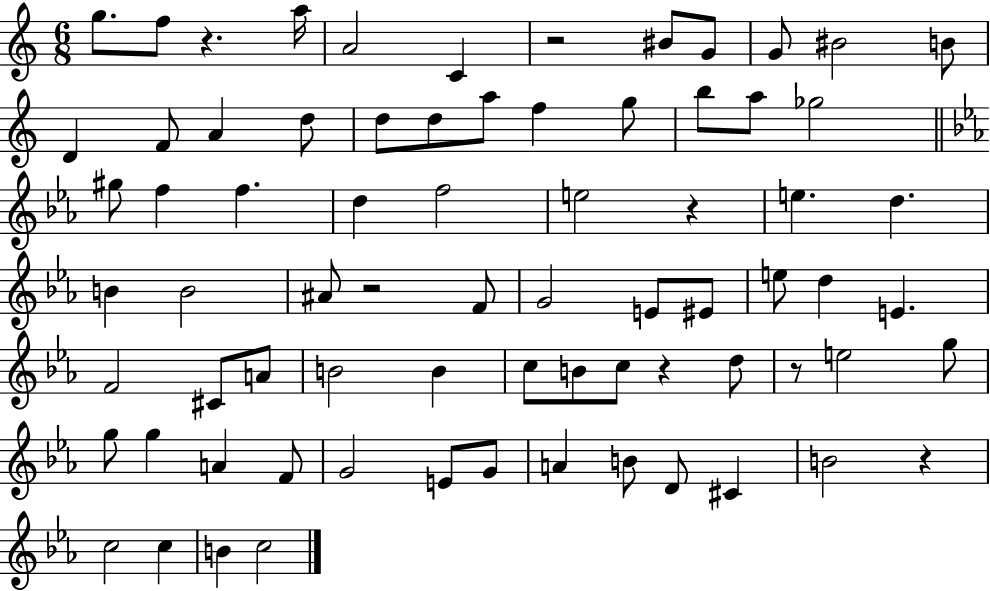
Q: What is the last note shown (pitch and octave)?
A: C5